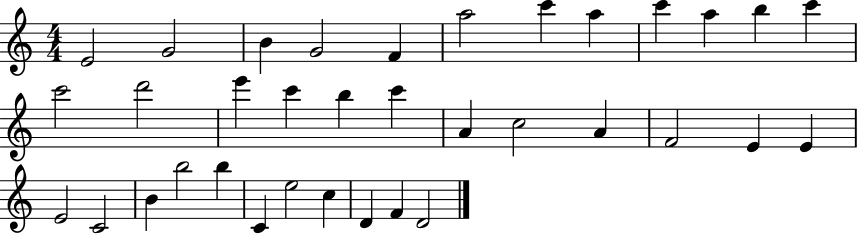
X:1
T:
M:4/4
L:1/8
K:C
E4 G4 | B2 G4 F2 | a4 c'2 a2 | c'2 a2 b2 c'2 |
c'4 d'4 | e'2 c'2 b2 c'2 | A2 c4 A2 | F4 E2 E2 |
E4 C4 | B2 b4 b2 | C2 e4 c2 | D2 F2 D4 |]